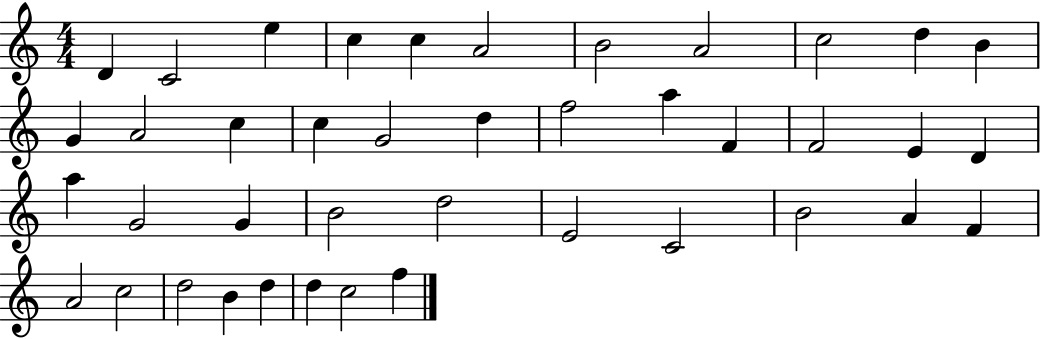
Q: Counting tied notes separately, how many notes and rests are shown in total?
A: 41